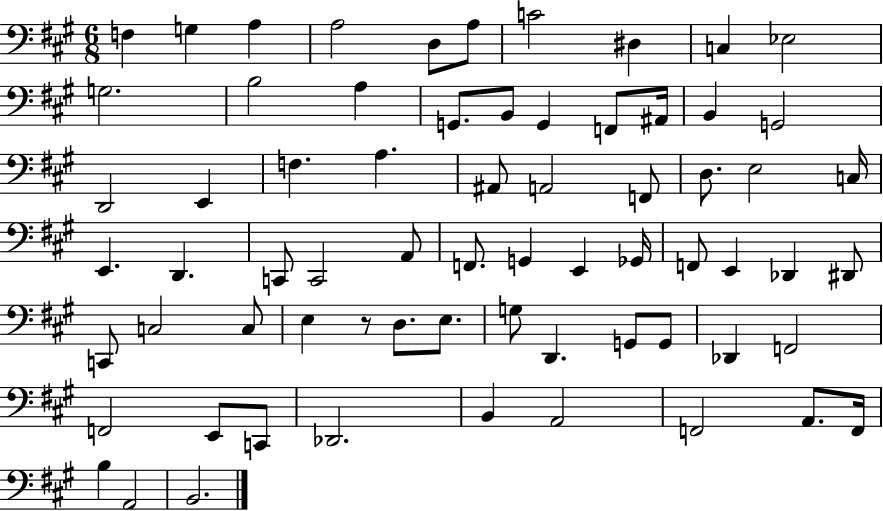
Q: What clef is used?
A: bass